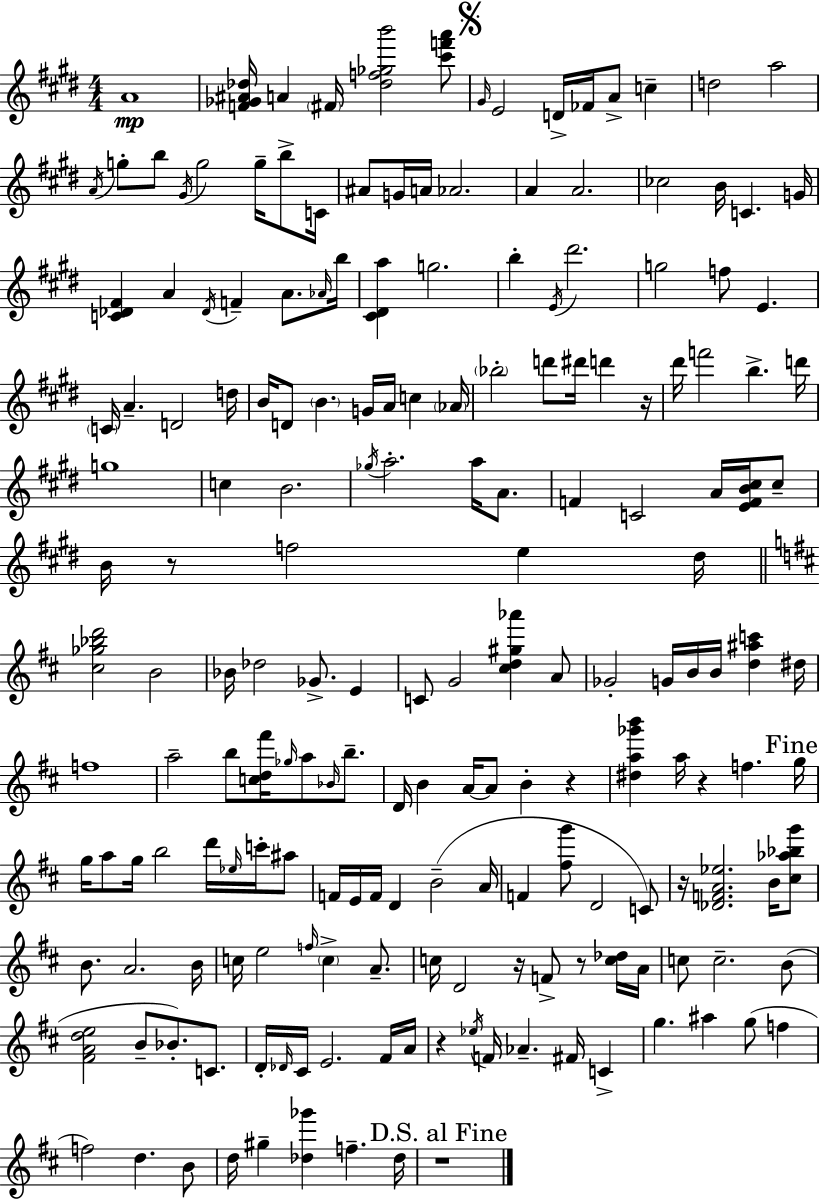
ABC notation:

X:1
T:
M:4/4
L:1/8
K:E
!mp!A8 | [=F_G^A_d]/2 =A2 ^F/2 [_d=f_gb']4 [c'=f'=a'] !segno!| {G/2} E4 !accent!=D/2 _F/2 !accent!A !tenuto!=c2 | =d4 a4 |
{/A/2} .=g b {/^G/2} =g4 !tenuto!=g/2 !accent!b =C/2 | ^A =G/2 =A/2 _A6 | A2 A6 | _c4 B/2 =C3 =G/2 |
[=C_DF]2 A2 {/_D/2} !tenuto!=F2 A3/2 {_A/2} b/2 | [CDa]2 =g6 | .b2 {/E/2} d'6 | =g4 =f E3 |
=C/2 !tenuto!A3 =D4 =d/2 | B/2 =D B3 =G/2 A/2 =c2 _A/2 | ._b4 =d' ^d'/2 =d'2 z/2 | d'/2 =f'4 !accent!b3 =d'/2 |
=g8 | =c2 B6 | {/_g/2} .a6 a/2 A3/2 | =F2 =C4 A/2 [E=FB^c]/2 !tenuto!^c |
B/2 z =f4 e2 d/2 ||
K:D
[c_g_bd']4 =B4 | _B/2 _d4 !accent!_G3/2 E2 | =C G4 [^cd^g_a']2 =A | ._G4 =G/2 B/2 B/2 [d^a=c']2 ^d/2 |
=f8 | !tenuto!a4 b [=cdf']/2 {_g/2} a {_B/2} !tenuto!=b3/2 | D/2 B2 A/2- A .B2 z2 | [^da_g'b']2 a/2 z2 =f3 =g/2 "^Fine"|
g/2 a g/2 b4 d'/2 {_e/2} .=c'/2 ^a | =F/2 E/2 =F/2 D2 (!tenuto!B4 A/2 | =F2 [^fg'] D4 =C) | z/2 [_D=FA_e]6 B/2 [c_a_bg'] |
B3/2 A6 B/2 | =c/2 e4 {=f/2} !accent!=c2 !tenuto!A3/2 | =c/2 D4 z/2 !accent!=F z [=c_d]/2 A/2 | =c !tenuto!=c6 (B |
[FAde]4 !tenuto!B ._B3/2) =C3/2 | .D/2 {_D/2} C/2 E6 F/2 A/2 | z2 {/_e/2} =F/2 !tenuto!_A3 ^F/2 !accent!=C2 | g3 ^a2 (g =f2 |
=f4) d3 B | d/2 !tenuto!^g2 [_d_g']2 !tenuto!=f3 _d/2 | z8 "^D.S. al Fine"|]